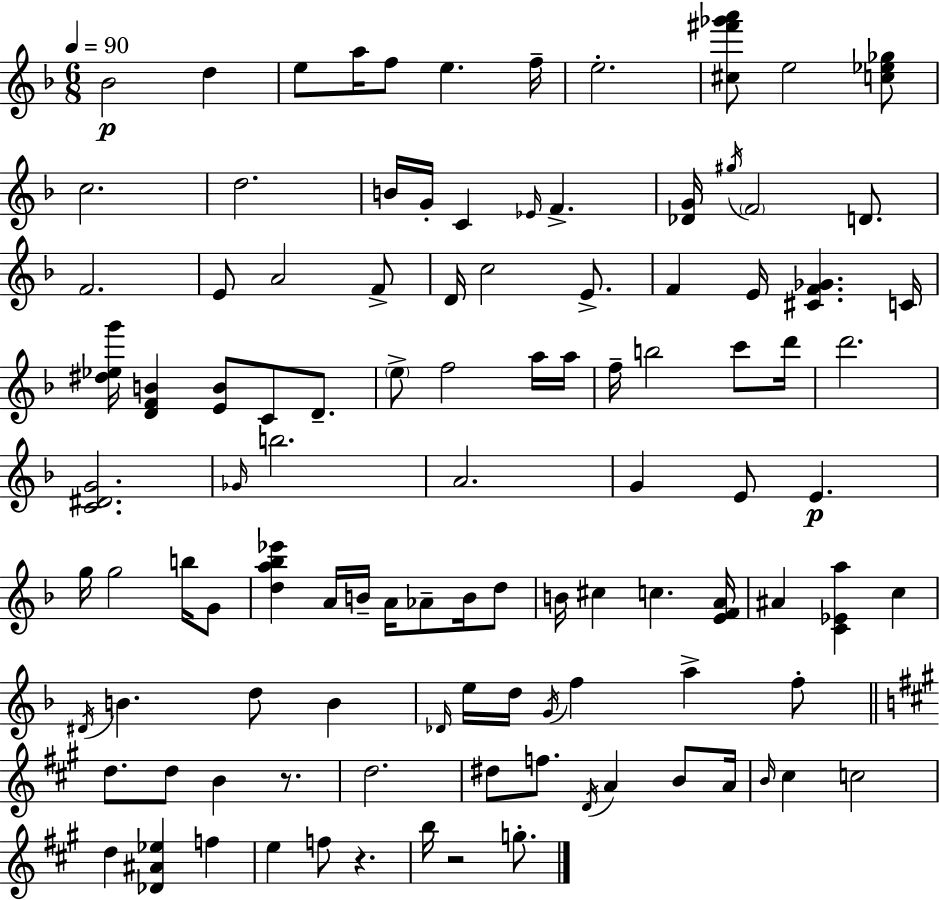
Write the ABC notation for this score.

X:1
T:
M:6/8
L:1/8
Q:1/4=90
K:Dm
!p!B4 d2 | e a/2 f e3 !tenuto!f/2 | .e6 | [^c^f'_g'a'] e4 [=c_e_g] |
c6 | d6 | =B/2 .G/2 C2 {_E/2} !accent!F3 | [_DG]/2 {/^g/2} F4 =D3/2 |
F6 | E A4 !accent!F | D/2 c4 !accent!E3/2 | F2 E/2 [^CF_G]3 =C/2 |
[^d_eg']/2 [=DF=B]2 [=E=B] C !tenuto!=D3/2 | !accent!e f4 a/2 a/2 | !tenuto!f/2 =b4 c' d'/2 | d'6 |
[C^DG]6 | {_G/2} =b6 | A6 | G2 E !p!E3 |
g/2 g4 =b/2 G | [dab_e']2 A/2 !tenuto!=B/2 A/2 !tenuto!_A =B/2 d | =B/2 ^c2 =c3 [EFA]/2 | ^A2 [C_E=a]2 c2 |
{/^D/2} =B3 =d =B2 | {_D/2} e/2 =d/2 {/G/2} f2 !accent!a2 .f ||
K:A
d3/2 d B2 z3/2 | d6 | ^d =f3/2 {/=D/2} A2 B A/2 | {B/2} c2 =c4 |
d2 [_D^A_e]2 =f2 | e2 =f z3 | b/2 z4 .=g3/2 |]